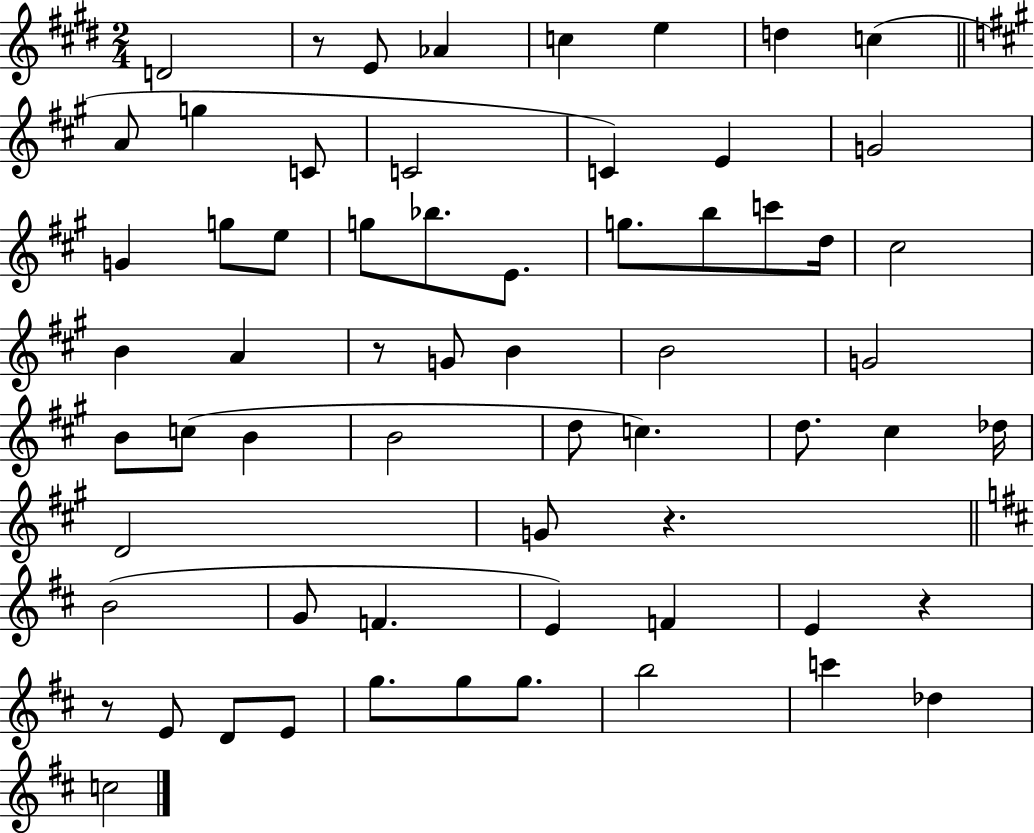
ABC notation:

X:1
T:
M:2/4
L:1/8
K:E
=D4 | z E _A2 | =c2 e2 | =d2 (=c2 ||
K:A
A =g2 =C | =C4 | =C2) E2 | =G4 |
=G2 =g e | =g _b3/2 E3/2 | =g3/2 b =c' d/2 | c4 |
B2 A2 | z =G B2 | B4 | =G4 |
B (=c B2 | B4 | d =c3) | d3/2 c2 _d/2 |
D4 | =G z3 ||
K:Bm
(B4 | G =F3 | E2) =F2 | E2 z2 |
z E D E | g3/2 g g3/2 | b4 | =c'2 _d2 |
=c4 |]